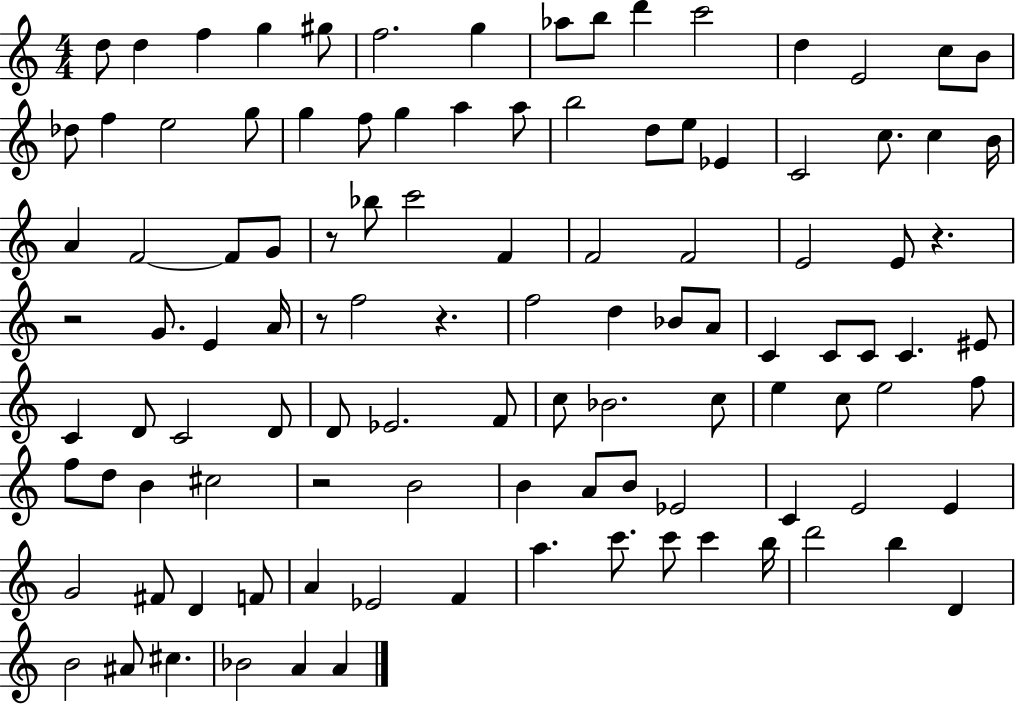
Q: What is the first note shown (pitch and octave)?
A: D5